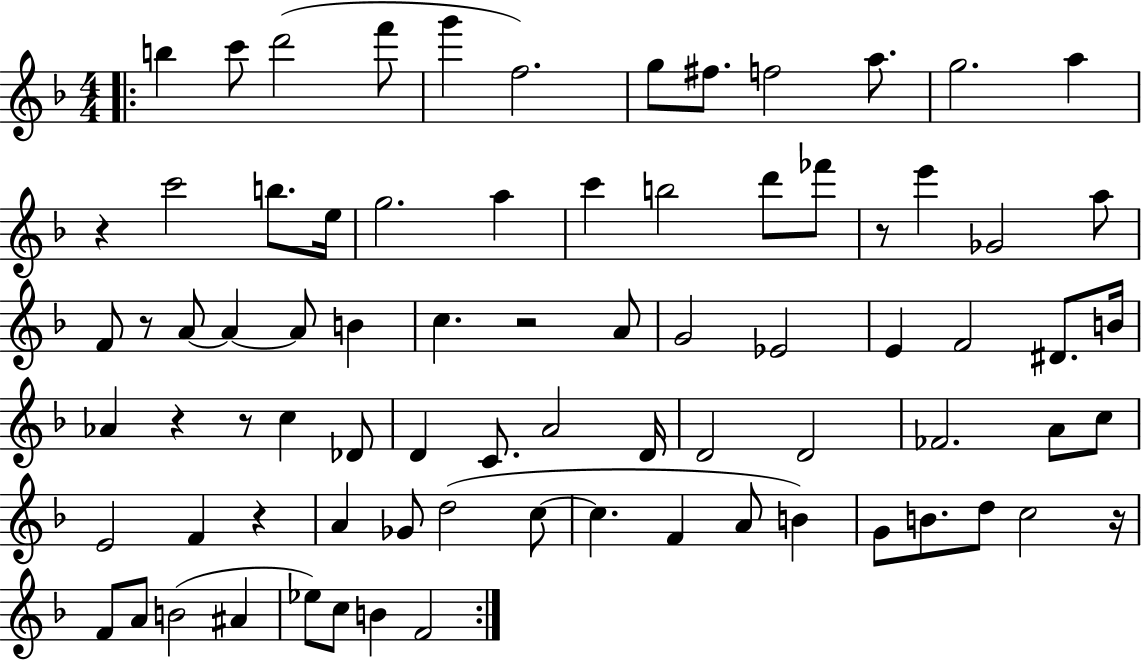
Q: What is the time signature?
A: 4/4